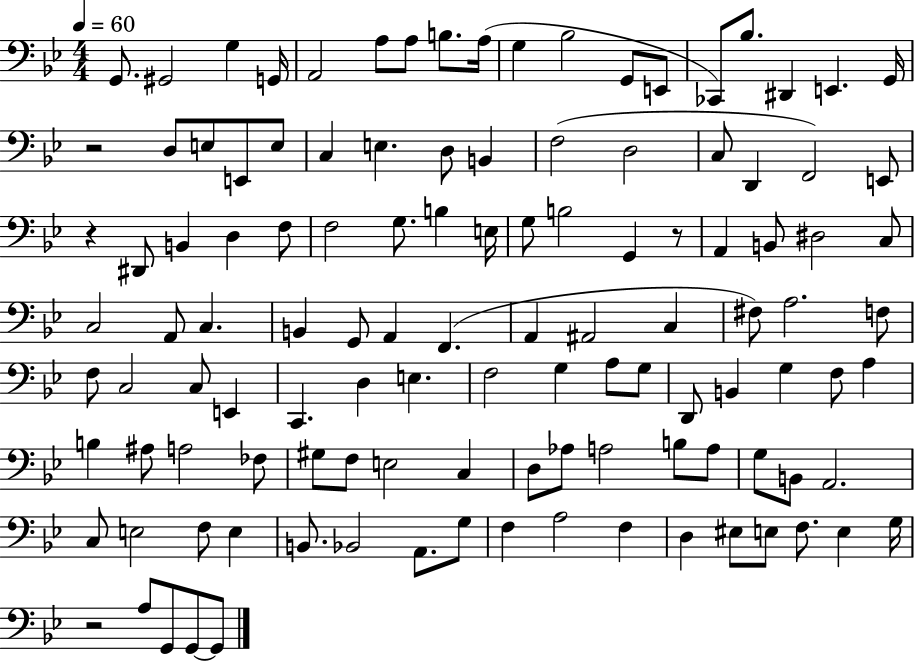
{
  \clef bass
  \numericTimeSignature
  \time 4/4
  \key bes \major
  \tempo 4 = 60
  g,8. gis,2 g4 g,16 | a,2 a8 a8 b8. a16( | g4 bes2 g,8 e,8 | ces,8) bes8. dis,4 e,4. g,16 | \break r2 d8 e8 e,8 e8 | c4 e4. d8 b,4 | f2( d2 | c8 d,4 f,2) e,8 | \break r4 dis,8 b,4 d4 f8 | f2 g8. b4 e16 | g8 b2 g,4 r8 | a,4 b,8 dis2 c8 | \break c2 a,8 c4. | b,4 g,8 a,4 f,4.( | a,4 ais,2 c4 | fis8) a2. f8 | \break f8 c2 c8 e,4 | c,4. d4 e4. | f2 g4 a8 g8 | d,8 b,4 g4 f8 a4 | \break b4 ais8 a2 fes8 | gis8 f8 e2 c4 | d8 aes8 a2 b8 a8 | g8 b,8 a,2. | \break c8 e2 f8 e4 | b,8. bes,2 a,8. g8 | f4 a2 f4 | d4 eis8 e8 f8. e4 g16 | \break r2 a8 g,8 g,8~ g,8 | \bar "|."
}